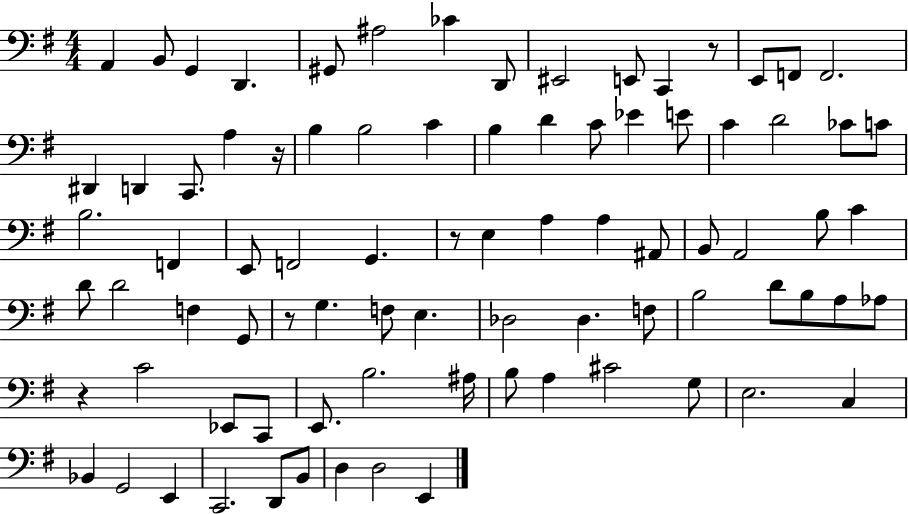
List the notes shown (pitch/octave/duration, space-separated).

A2/q B2/e G2/q D2/q. G#2/e A#3/h Cb4/q D2/e E#2/h E2/e C2/q R/e E2/e F2/e F2/h. D#2/q D2/q C2/e. A3/q R/s B3/q B3/h C4/q B3/q D4/q C4/e Eb4/q E4/e C4/q D4/h Cb4/e C4/e B3/h. F2/q E2/e F2/h G2/q. R/e E3/q A3/q A3/q A#2/e B2/e A2/h B3/e C4/q D4/e D4/h F3/q G2/e R/e G3/q. F3/e E3/q. Db3/h Db3/q. F3/e B3/h D4/e B3/e A3/e Ab3/e R/q C4/h Eb2/e C2/e E2/e. B3/h. A#3/s B3/e A3/q C#4/h G3/e E3/h. C3/q Bb2/q G2/h E2/q C2/h. D2/e B2/e D3/q D3/h E2/q